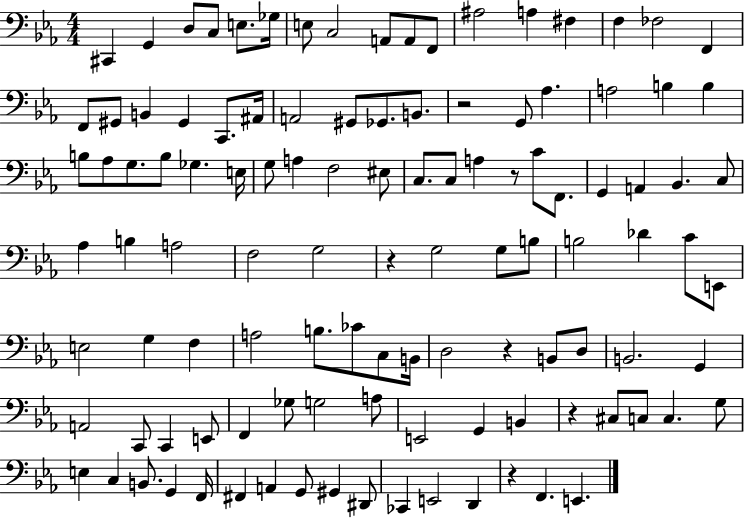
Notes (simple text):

C#2/q G2/q D3/e C3/e E3/e. Gb3/s E3/e C3/h A2/e A2/e F2/e A#3/h A3/q F#3/q F3/q Fb3/h F2/q F2/e G#2/e B2/q G#2/q C2/e. A#2/s A2/h G#2/e Gb2/e. B2/e. R/h G2/e Ab3/q. A3/h B3/q B3/q B3/e Ab3/e G3/e. B3/e Gb3/q. E3/s G3/e A3/q F3/h E#3/e C3/e. C3/e A3/q R/e C4/e F2/e. G2/q A2/q Bb2/q. C3/e Ab3/q B3/q A3/h F3/h G3/h R/q G3/h G3/e B3/e B3/h Db4/q C4/e E2/e E3/h G3/q F3/q A3/h B3/e. Cb4/e C3/e B2/s D3/h R/q B2/e D3/e B2/h. G2/q A2/h C2/e C2/q E2/e F2/q Gb3/e G3/h A3/e E2/h G2/q B2/q R/q C#3/e C3/e C3/q. G3/e E3/q C3/q B2/e. G2/q F2/s F#2/q A2/q G2/e G#2/q D#2/e Cb2/q E2/h D2/q R/q F2/q. E2/q.